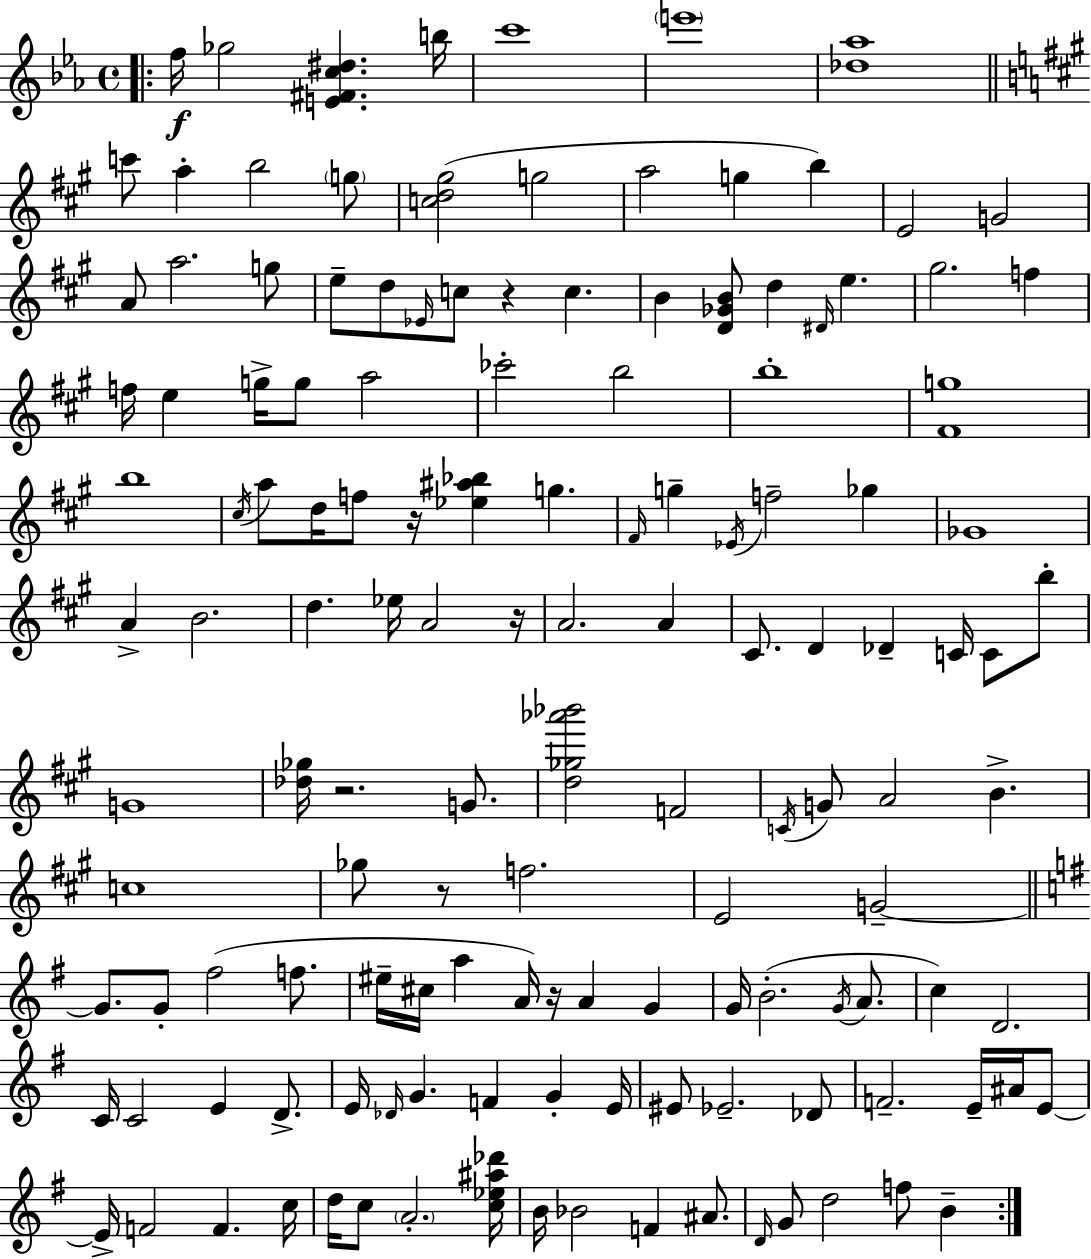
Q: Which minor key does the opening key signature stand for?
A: C minor